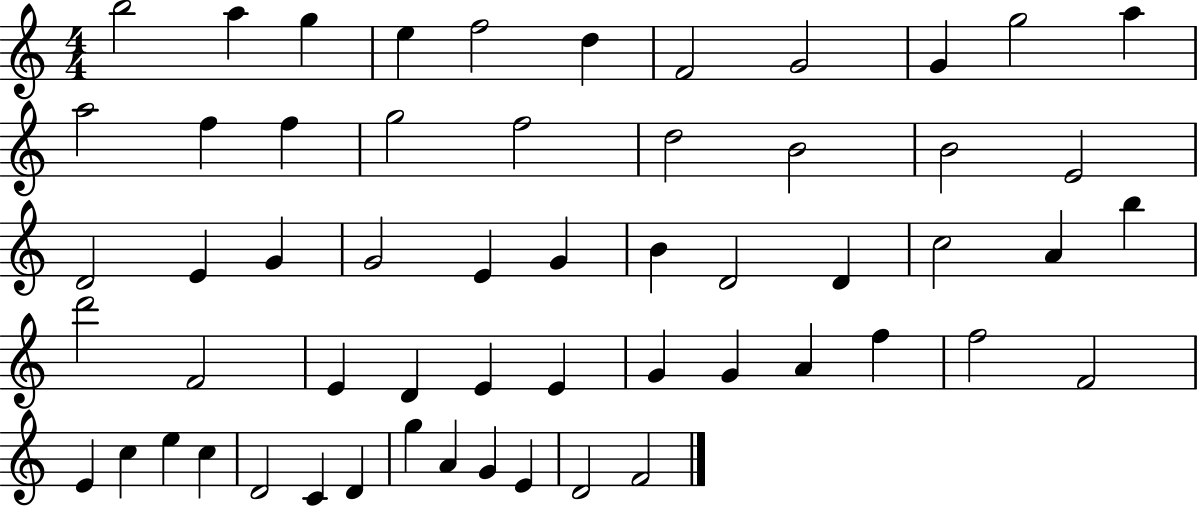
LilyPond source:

{
  \clef treble
  \numericTimeSignature
  \time 4/4
  \key c \major
  b''2 a''4 g''4 | e''4 f''2 d''4 | f'2 g'2 | g'4 g''2 a''4 | \break a''2 f''4 f''4 | g''2 f''2 | d''2 b'2 | b'2 e'2 | \break d'2 e'4 g'4 | g'2 e'4 g'4 | b'4 d'2 d'4 | c''2 a'4 b''4 | \break d'''2 f'2 | e'4 d'4 e'4 e'4 | g'4 g'4 a'4 f''4 | f''2 f'2 | \break e'4 c''4 e''4 c''4 | d'2 c'4 d'4 | g''4 a'4 g'4 e'4 | d'2 f'2 | \break \bar "|."
}